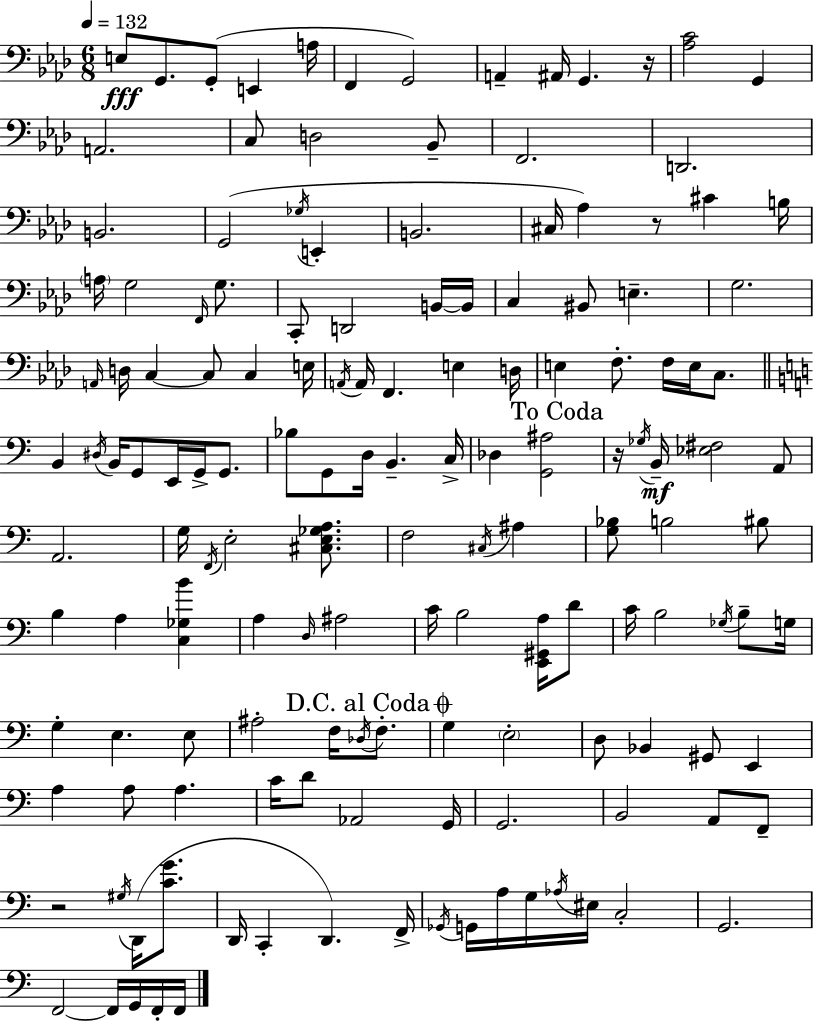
{
  \clef bass
  \numericTimeSignature
  \time 6/8
  \key aes \major
  \tempo 4 = 132
  e8\fff g,8. g,8-.( e,4 a16 | f,4 g,2) | a,4-- ais,16 g,4. r16 | <aes c'>2 g,4 | \break a,2. | c8 d2 bes,8-- | f,2. | d,2. | \break b,2. | g,2( \acciaccatura { ges16 } e,4-. | b,2. | cis16 aes4) r8 cis'4 b16 | \break \parenthesize a16 g2 \grace { f,16 } g8. | c,8-. d,2 b,16~ b,16 | c4 bis,8 e4.-- | g2. | \break \grace { a,16 } d16 c4~ c8 c4 e16 | \acciaccatura { a,16 } a,16 f,4. e4 d16 | e4 f8.-. f16 e16 c8. | \bar "||" \break \key c \major b,4 \acciaccatura { dis16 } b,16 g,8 e,16 g,16-> g,8. | bes8 g,8 d16 b,4.-- c16-> | des4 <g, ais>2 | \once \override Score.RehearsalMark.break-visibility = #begin-of-line-invisible \once \override Score.RehearsalMark.self-alignment-X = #RIGHT \mark "To Coda" r16 \acciaccatura { ges16 } b,16--\mf <ees fis>2 a,8 | \break a,2. | g16 \acciaccatura { f,16 } e2-. <cis e ges a>8. | f2 \acciaccatura { cis16 } ais4 | <g bes>8 b2 bis8 | \break b4 a4 <c ges b'>4 | a4 \grace { d16 } ais2 | c'16 b2 <e, gis, a>16 d'8 | c'16 b2 \acciaccatura { ges16 } b8-- g16 | \break g4-. e4. e8 | ais2-. f16 \acciaccatura { des16 } f8.-. | \once \override Score.RehearsalMark.break-visibility = #begin-of-line-invisible \once \override Score.RehearsalMark.self-alignment-X = #RIGHT \mark "D.C. al Coda" <>^\markup { \musicglyph "scripts.coda" } g4 \parenthesize e2-. | d8 bes,4 gis,8 e,4 | \break a4 a8 a4. | c'16 d'8 aes,2 g,16 | g,2. | b,2 a,8 f,8-- | \break r2 \acciaccatura { gis16 } d,16( <c' g'>8. | d,16 c,4-. d,4.) f,16-> | \acciaccatura { ges,16 } g,16 a16 g16 \acciaccatura { aes16 } eis16 c2-. | g,2. | \break f,2~ f,16 g,16 f,16-. f,16 | \bar "|."
}